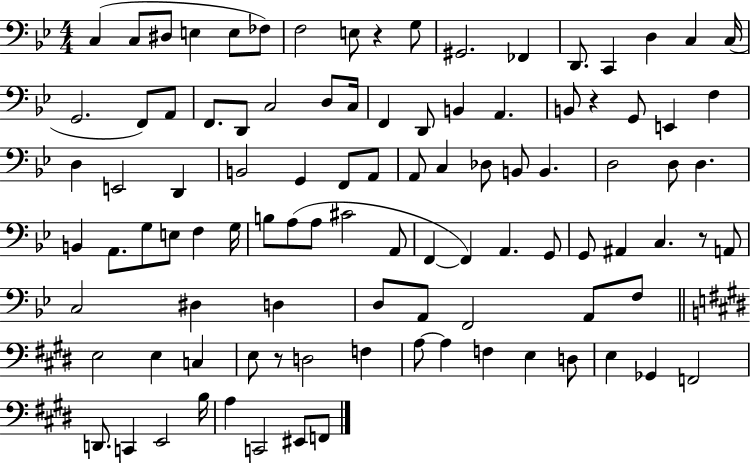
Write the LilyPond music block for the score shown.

{
  \clef bass
  \numericTimeSignature
  \time 4/4
  \key bes \major
  c4( c8 dis8 e4 e8 fes8) | f2 e8 r4 g8 | gis,2. fes,4 | d,8. c,4 d4 c4 c16( | \break g,2. f,8) a,8 | f,8. d,8 c2 d8 c16 | f,4 d,8 b,4 a,4. | b,8 r4 g,8 e,4 f4 | \break d4 e,2 d,4 | b,2 g,4 f,8 a,8 | a,8 c4 des8 b,8 b,4. | d2 d8 d4. | \break b,4 a,8. g8 e8 f4 g16 | b8 a8( a8 cis'2 a,8 | f,4~ f,4) a,4. g,8 | g,8 ais,4 c4. r8 a,8 | \break c2 dis4 d4 | d8 a,8 f,2 a,8 f8 | \bar "||" \break \key e \major e2 e4 c4 | e8 r8 d2 f4 | a8~ a4 f4 e4 d8 | e4 ges,4 f,2 | \break d,8. c,4 e,2 b16 | a4 c,2 eis,8 f,8 | \bar "|."
}